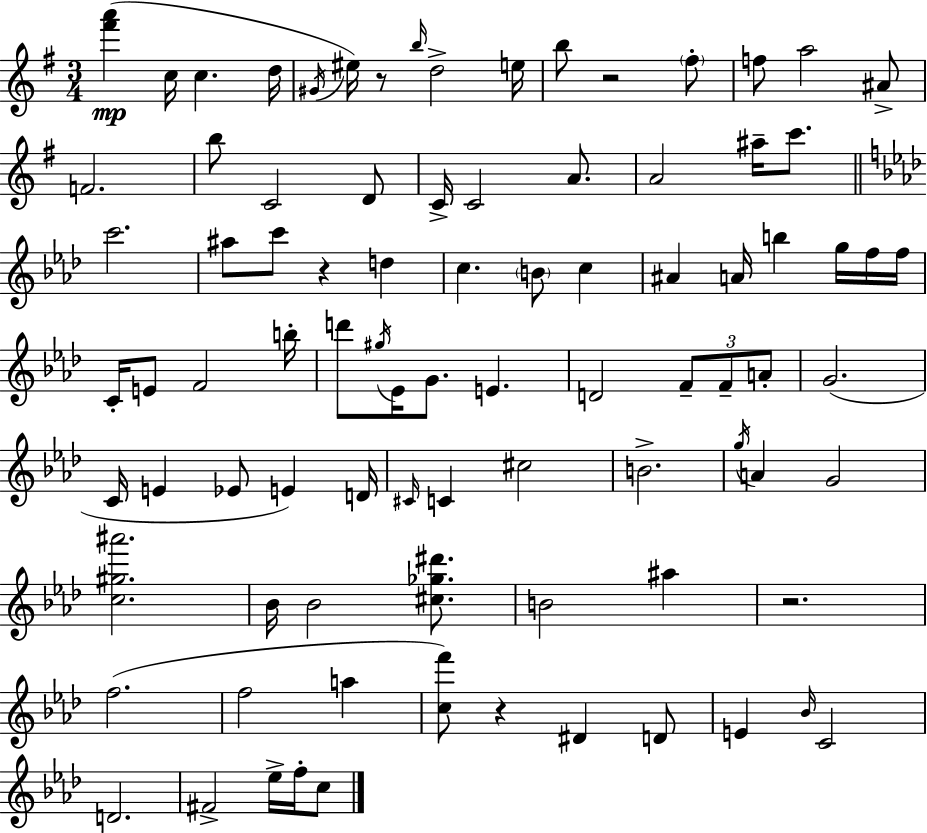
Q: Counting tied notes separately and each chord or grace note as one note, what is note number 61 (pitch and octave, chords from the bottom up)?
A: G5